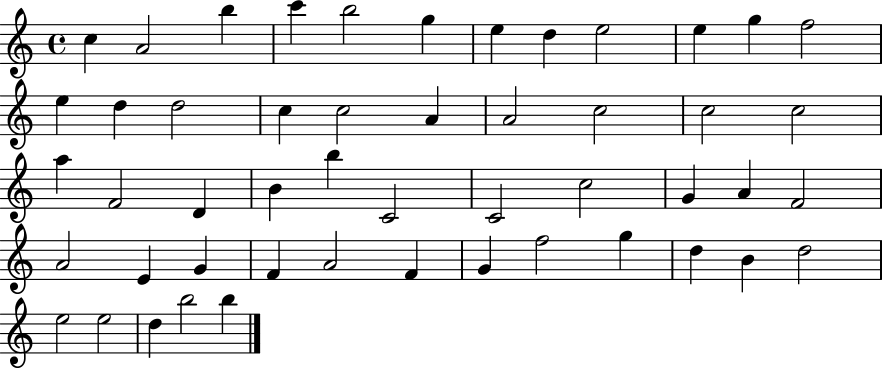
X:1
T:
M:C
L:1/8
K:C
c2 A4 b2 | c'2 b4 g2 | e2 d2 e4 | e2 g2 f4 |
e2 d2 d4 | c2 c4 A2 | A4 c4 | c4 c4 |
a2 F4 D2 | B2 b2 C4 | C4 c4 | G2 A2 F4 |
A4 E2 G2 | F2 A4 F2 | G2 f4 g2 | d2 B2 d4 |
e4 e4 | d2 b4 b2 |]